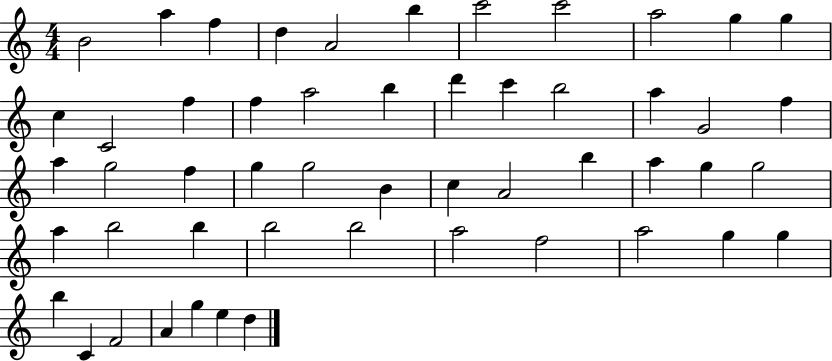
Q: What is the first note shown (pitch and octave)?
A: B4